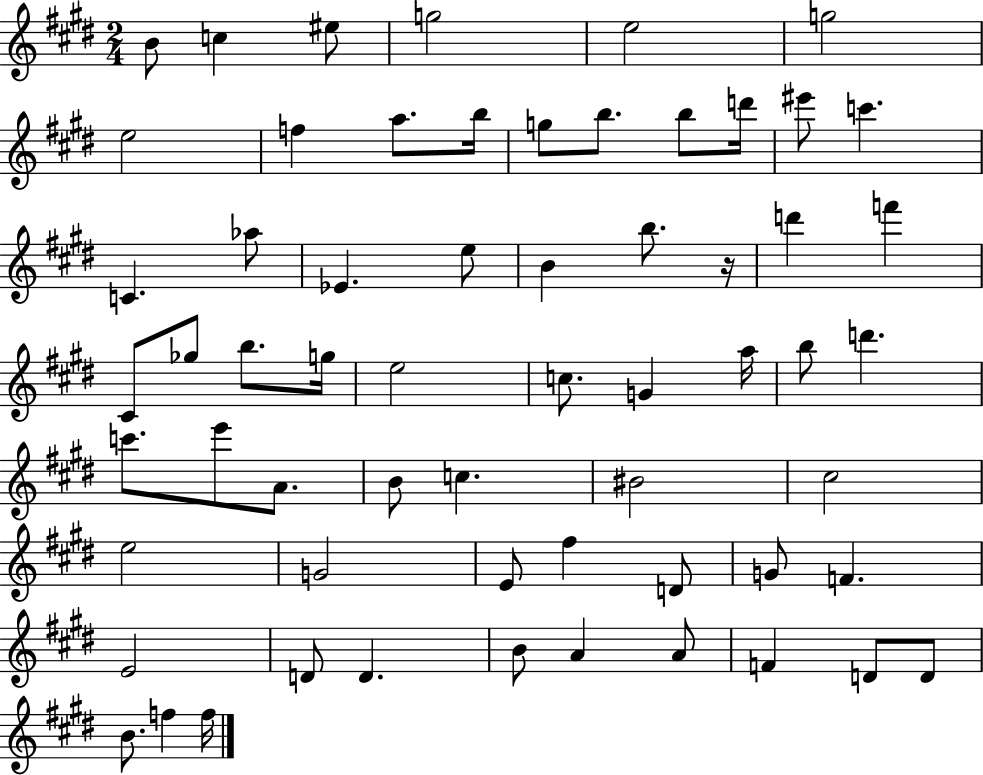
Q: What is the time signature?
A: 2/4